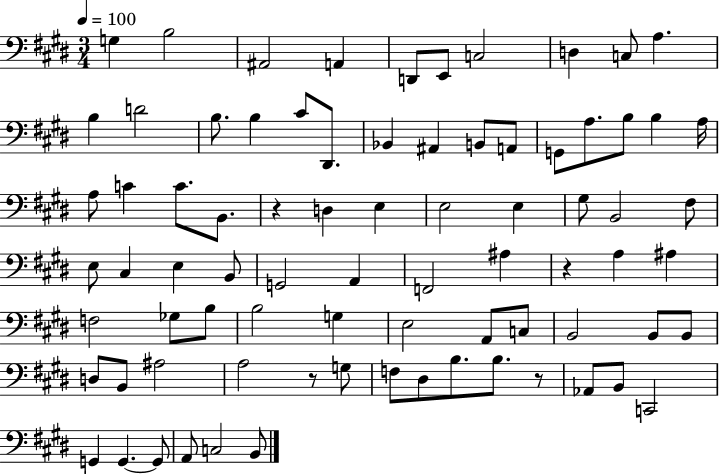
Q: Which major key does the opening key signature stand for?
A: E major